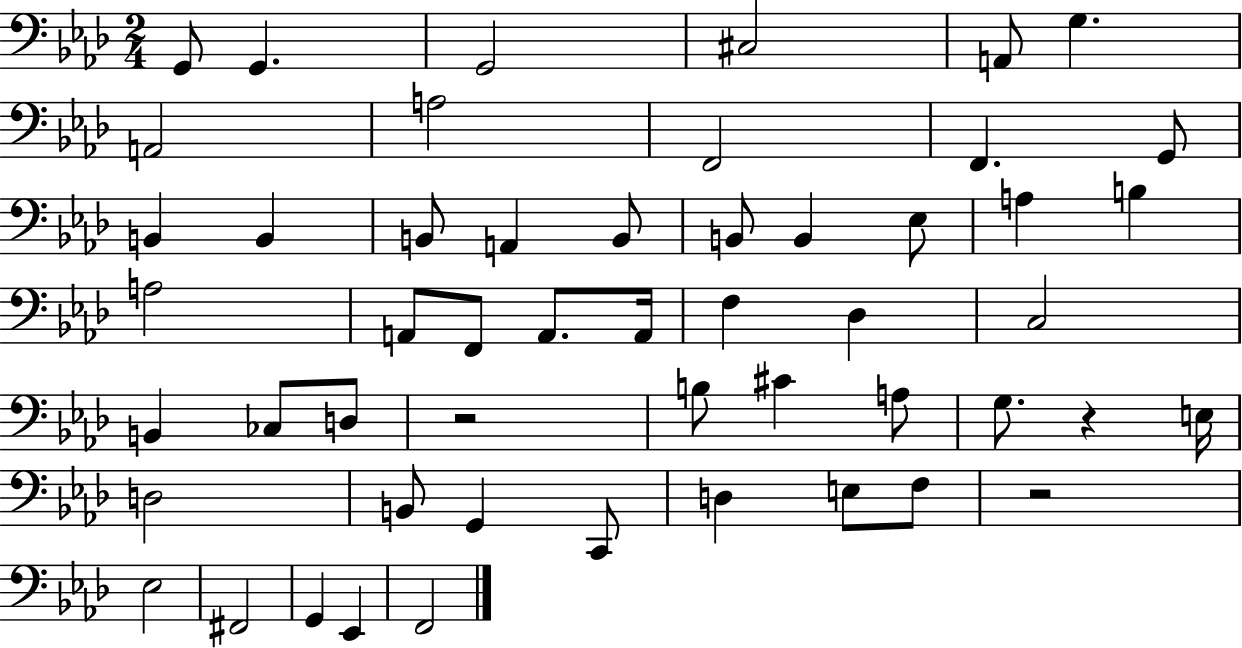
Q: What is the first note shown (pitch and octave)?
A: G2